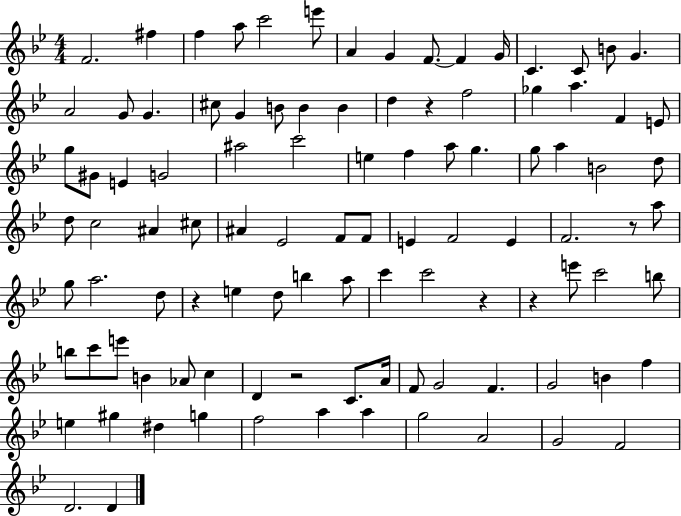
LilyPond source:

{
  \clef treble
  \numericTimeSignature
  \time 4/4
  \key bes \major
  f'2. fis''4 | f''4 a''8 c'''2 e'''8 | a'4 g'4 f'8.~ f'4 g'16 | c'4. c'8 b'8 g'4. | \break a'2 g'8 g'4. | cis''8 g'4 b'8 b'4 b'4 | d''4 r4 f''2 | ges''4 a''4. f'4 e'8 | \break g''8 gis'8 e'4 g'2 | ais''2 c'''2 | e''4 f''4 a''8 g''4. | g''8 a''4 b'2 d''8 | \break d''8 c''2 ais'4 cis''8 | ais'4 ees'2 f'8 f'8 | e'4 f'2 e'4 | f'2. r8 a''8 | \break g''8 a''2. d''8 | r4 e''4 d''8 b''4 a''8 | c'''4 c'''2 r4 | r4 e'''8 c'''2 b''8 | \break b''8 c'''8 e'''8 b'4 aes'8 c''4 | d'4 r2 c'8. a'16 | f'8 g'2 f'4. | g'2 b'4 f''4 | \break e''4 gis''4 dis''4 g''4 | f''2 a''4 a''4 | g''2 a'2 | g'2 f'2 | \break d'2. d'4 | \bar "|."
}